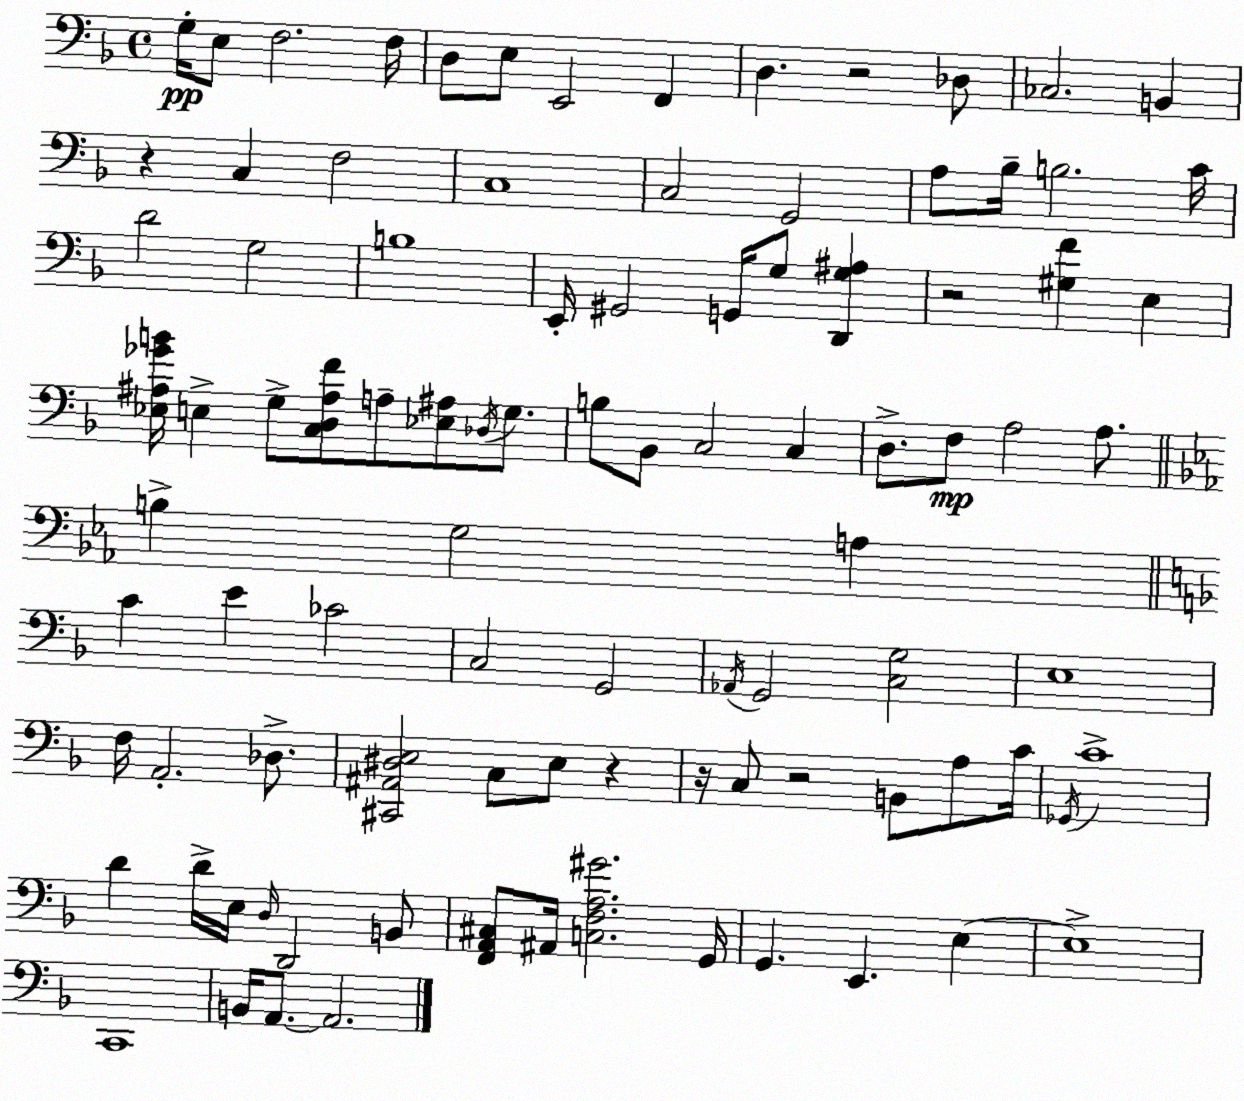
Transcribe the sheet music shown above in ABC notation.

X:1
T:
M:C
L:1/8
K:Dm clef=bass
!pp!.G,/2 E, F,6 F,/2 | D, E, E,,4 F,,2 | D,3 z4 _D, | _C,6 =B,,2 |
z2 C,2 F,4 | C,8 | C,4 G,,4 | A, !tenuto!B,/2 =B,6 C/2 |
D4 G,4 | =B,8 | .E,,/2 ^G,,4 =G,,/2 =G, [D,,=G,^A,]2 | z4 [^G,F]2 E,2 |
[_E,^A,_G=B]/2 !accent!=E,2 !accent!=G, [C,D,^A,F] !tenuto!=A, [_E,^A,] {/_D,/2} =G,3/2 | =B, _B,, C,4 C,2 | !accent!D,3/2 !mp!F, A,4 A,3/2 ||
K:Eb clef=bass
!accent!=B,2 G,4 =A,2 ||
K:F clef=bass
C2 E2 _C4 | C,4 G,,4 | {/_A,,/2} G,,4 [C,G,]4 | E,8 |
F,/2 .A,,6 !accent!_D,3/2 | [^C,,^A,,^D,E,]4 =C, E, z2 | z/2 C, z4 =B,, A, C/2 | {/_G,,/2} !accent!C8 |
D2 !accent!D/2 E,/2 {D,/2} D,,4 =B,, | [F,,A,,^C,] ^A,,/2 [=C,F,=A,^G]6 =G,,/2 | G,,3 E,,3 E,2- | !accent!E,8 |
C,,8 | =B,,/2 A,,3/2- A,,6 |]